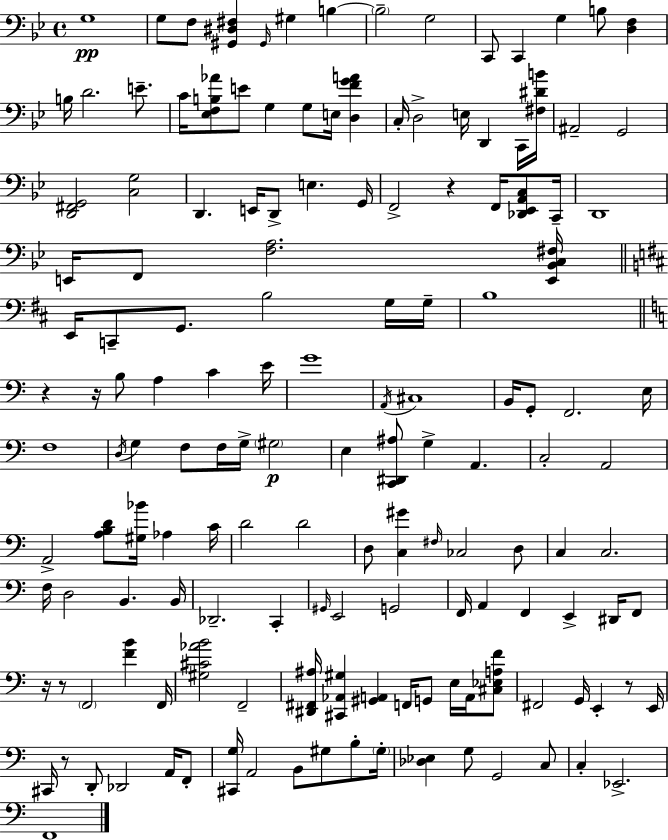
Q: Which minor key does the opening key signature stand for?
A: G minor